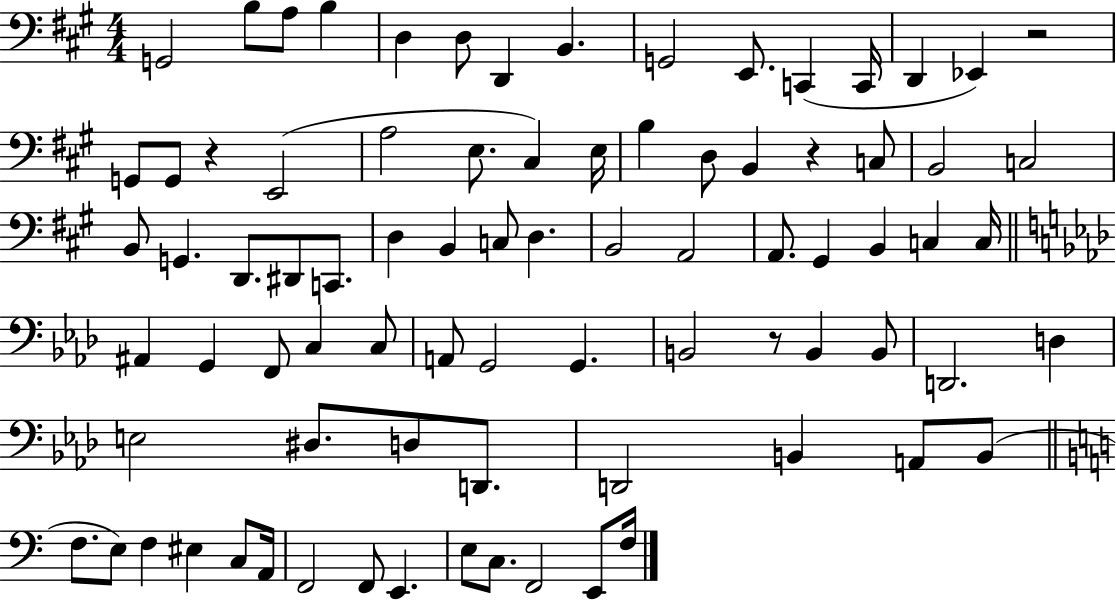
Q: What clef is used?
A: bass